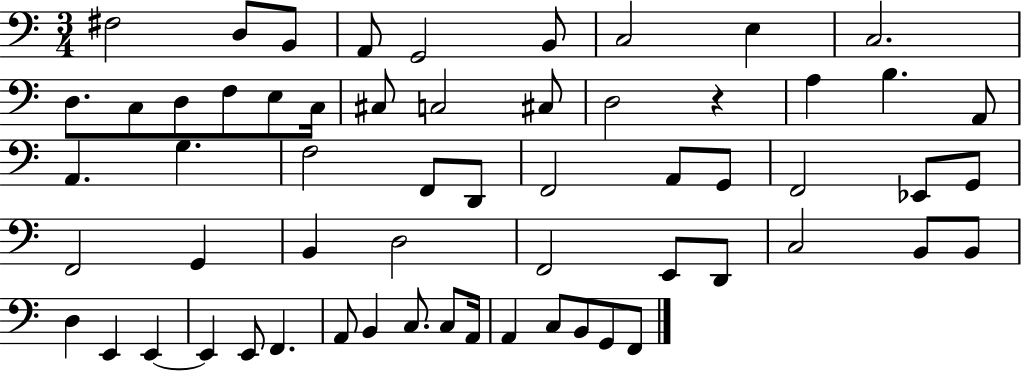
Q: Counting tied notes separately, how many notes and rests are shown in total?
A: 60